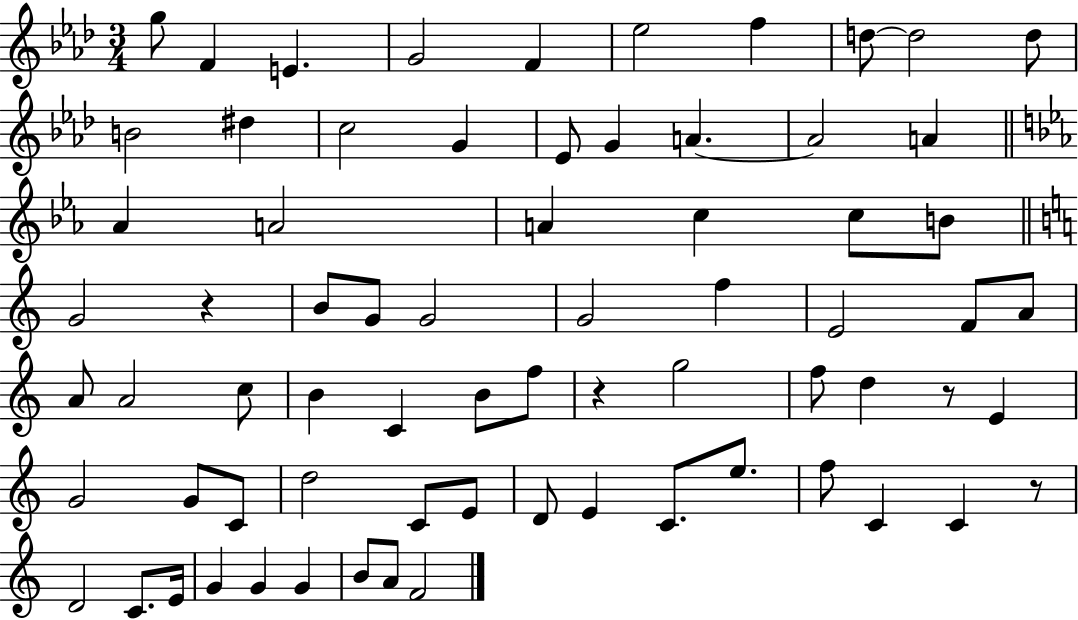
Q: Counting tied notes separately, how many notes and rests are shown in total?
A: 71